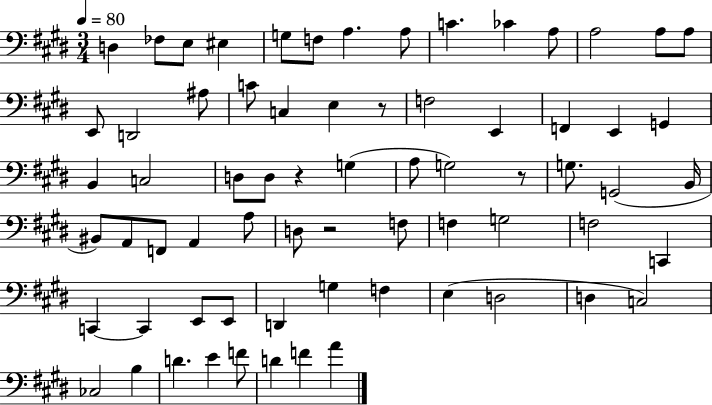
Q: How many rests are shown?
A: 4